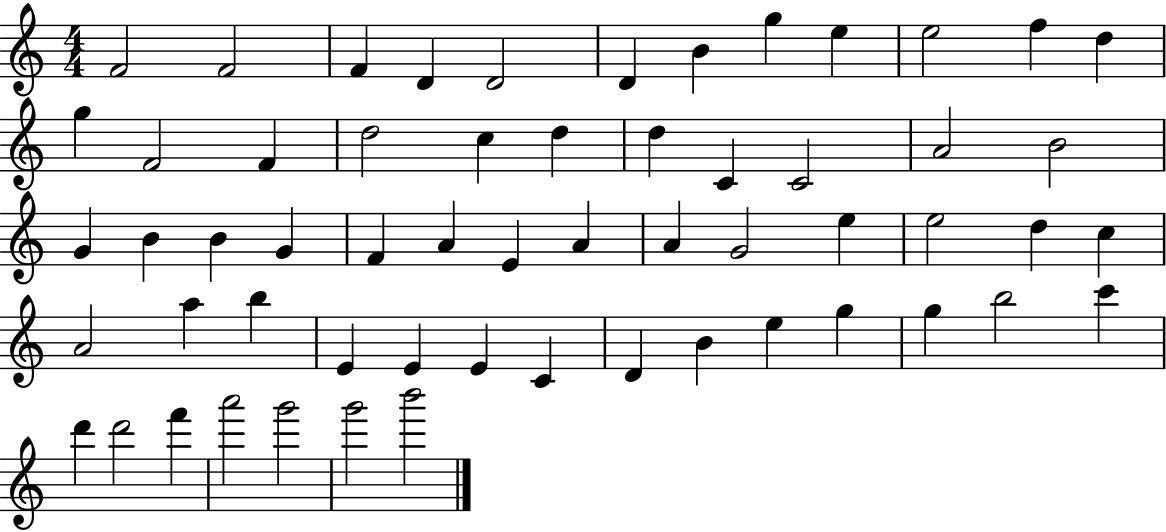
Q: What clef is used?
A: treble